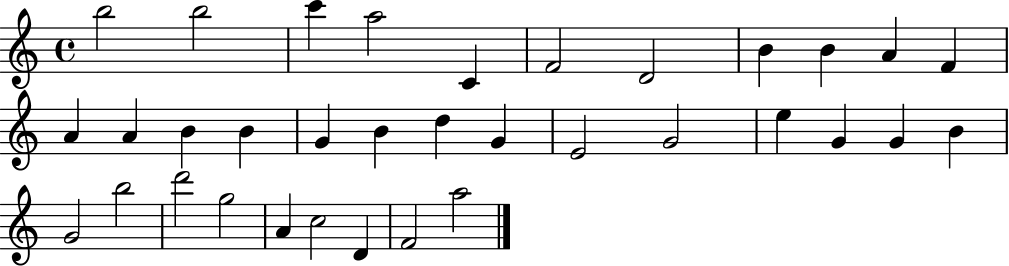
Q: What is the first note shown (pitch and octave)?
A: B5